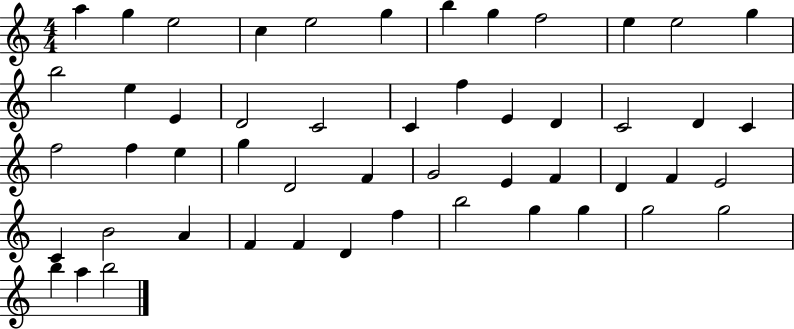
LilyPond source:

{
  \clef treble
  \numericTimeSignature
  \time 4/4
  \key c \major
  a''4 g''4 e''2 | c''4 e''2 g''4 | b''4 g''4 f''2 | e''4 e''2 g''4 | \break b''2 e''4 e'4 | d'2 c'2 | c'4 f''4 e'4 d'4 | c'2 d'4 c'4 | \break f''2 f''4 e''4 | g''4 d'2 f'4 | g'2 e'4 f'4 | d'4 f'4 e'2 | \break c'4 b'2 a'4 | f'4 f'4 d'4 f''4 | b''2 g''4 g''4 | g''2 g''2 | \break b''4 a''4 b''2 | \bar "|."
}